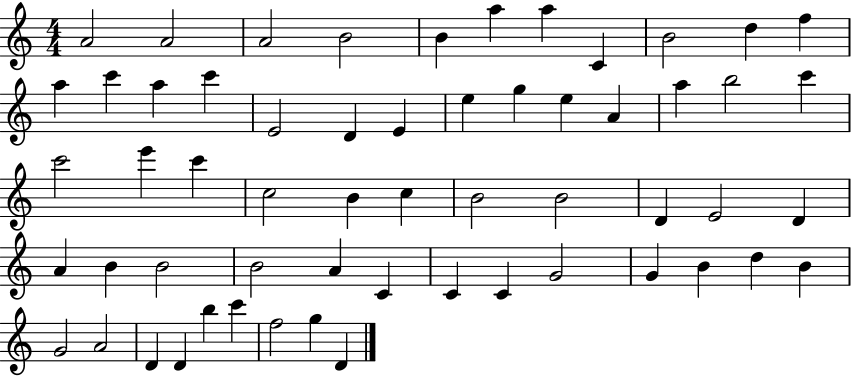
{
  \clef treble
  \numericTimeSignature
  \time 4/4
  \key c \major
  a'2 a'2 | a'2 b'2 | b'4 a''4 a''4 c'4 | b'2 d''4 f''4 | \break a''4 c'''4 a''4 c'''4 | e'2 d'4 e'4 | e''4 g''4 e''4 a'4 | a''4 b''2 c'''4 | \break c'''2 e'''4 c'''4 | c''2 b'4 c''4 | b'2 b'2 | d'4 e'2 d'4 | \break a'4 b'4 b'2 | b'2 a'4 c'4 | c'4 c'4 g'2 | g'4 b'4 d''4 b'4 | \break g'2 a'2 | d'4 d'4 b''4 c'''4 | f''2 g''4 d'4 | \bar "|."
}